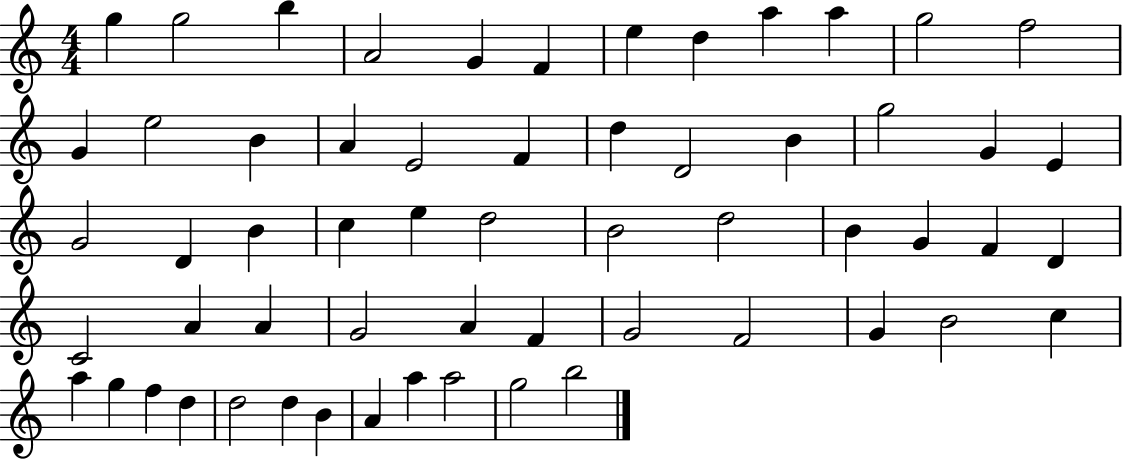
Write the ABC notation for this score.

X:1
T:
M:4/4
L:1/8
K:C
g2 g4 b2 | A4 G2 F2 | e2 d2 a2 a2 | g4 f4 |
G2 e4 B2 | A2 E4 F2 | d2 D4 B2 | g4 G2 E2 |
G4 D2 B2 | c2 e2 d4 | B4 d4 | B2 G2 F2 D2 |
C4 A2 A2 | G4 A2 F2 | G4 F4 | G2 B4 c2 |
a2 g2 f2 d2 | d4 d2 B2 | A2 a2 a4 | g4 b4 |]